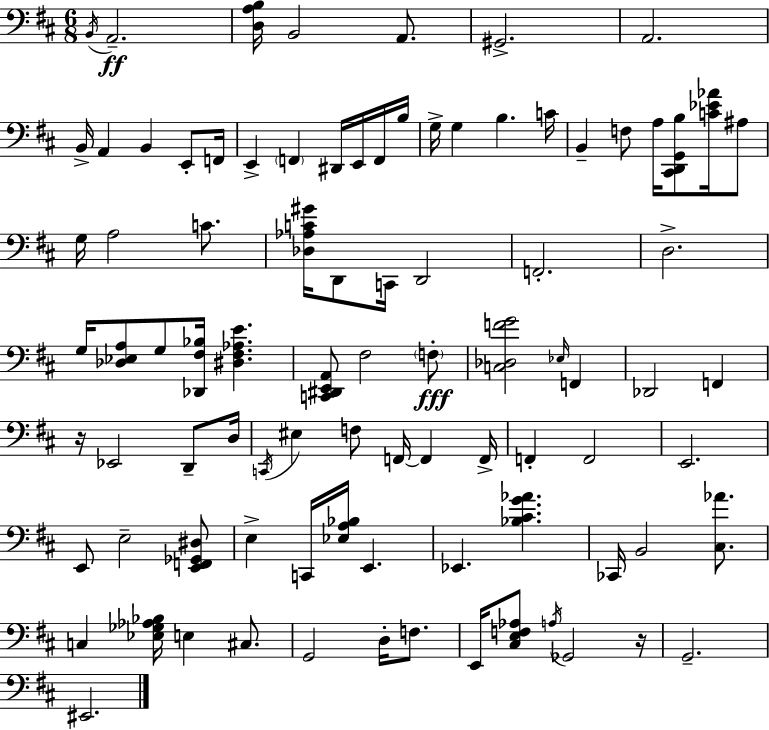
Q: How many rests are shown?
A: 2